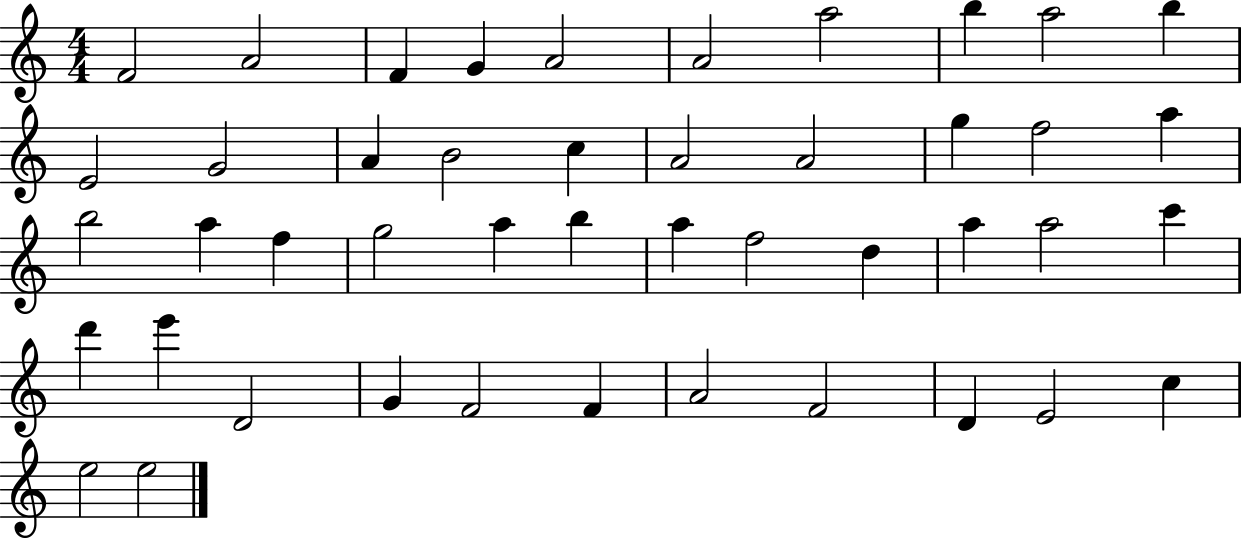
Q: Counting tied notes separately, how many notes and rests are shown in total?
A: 45